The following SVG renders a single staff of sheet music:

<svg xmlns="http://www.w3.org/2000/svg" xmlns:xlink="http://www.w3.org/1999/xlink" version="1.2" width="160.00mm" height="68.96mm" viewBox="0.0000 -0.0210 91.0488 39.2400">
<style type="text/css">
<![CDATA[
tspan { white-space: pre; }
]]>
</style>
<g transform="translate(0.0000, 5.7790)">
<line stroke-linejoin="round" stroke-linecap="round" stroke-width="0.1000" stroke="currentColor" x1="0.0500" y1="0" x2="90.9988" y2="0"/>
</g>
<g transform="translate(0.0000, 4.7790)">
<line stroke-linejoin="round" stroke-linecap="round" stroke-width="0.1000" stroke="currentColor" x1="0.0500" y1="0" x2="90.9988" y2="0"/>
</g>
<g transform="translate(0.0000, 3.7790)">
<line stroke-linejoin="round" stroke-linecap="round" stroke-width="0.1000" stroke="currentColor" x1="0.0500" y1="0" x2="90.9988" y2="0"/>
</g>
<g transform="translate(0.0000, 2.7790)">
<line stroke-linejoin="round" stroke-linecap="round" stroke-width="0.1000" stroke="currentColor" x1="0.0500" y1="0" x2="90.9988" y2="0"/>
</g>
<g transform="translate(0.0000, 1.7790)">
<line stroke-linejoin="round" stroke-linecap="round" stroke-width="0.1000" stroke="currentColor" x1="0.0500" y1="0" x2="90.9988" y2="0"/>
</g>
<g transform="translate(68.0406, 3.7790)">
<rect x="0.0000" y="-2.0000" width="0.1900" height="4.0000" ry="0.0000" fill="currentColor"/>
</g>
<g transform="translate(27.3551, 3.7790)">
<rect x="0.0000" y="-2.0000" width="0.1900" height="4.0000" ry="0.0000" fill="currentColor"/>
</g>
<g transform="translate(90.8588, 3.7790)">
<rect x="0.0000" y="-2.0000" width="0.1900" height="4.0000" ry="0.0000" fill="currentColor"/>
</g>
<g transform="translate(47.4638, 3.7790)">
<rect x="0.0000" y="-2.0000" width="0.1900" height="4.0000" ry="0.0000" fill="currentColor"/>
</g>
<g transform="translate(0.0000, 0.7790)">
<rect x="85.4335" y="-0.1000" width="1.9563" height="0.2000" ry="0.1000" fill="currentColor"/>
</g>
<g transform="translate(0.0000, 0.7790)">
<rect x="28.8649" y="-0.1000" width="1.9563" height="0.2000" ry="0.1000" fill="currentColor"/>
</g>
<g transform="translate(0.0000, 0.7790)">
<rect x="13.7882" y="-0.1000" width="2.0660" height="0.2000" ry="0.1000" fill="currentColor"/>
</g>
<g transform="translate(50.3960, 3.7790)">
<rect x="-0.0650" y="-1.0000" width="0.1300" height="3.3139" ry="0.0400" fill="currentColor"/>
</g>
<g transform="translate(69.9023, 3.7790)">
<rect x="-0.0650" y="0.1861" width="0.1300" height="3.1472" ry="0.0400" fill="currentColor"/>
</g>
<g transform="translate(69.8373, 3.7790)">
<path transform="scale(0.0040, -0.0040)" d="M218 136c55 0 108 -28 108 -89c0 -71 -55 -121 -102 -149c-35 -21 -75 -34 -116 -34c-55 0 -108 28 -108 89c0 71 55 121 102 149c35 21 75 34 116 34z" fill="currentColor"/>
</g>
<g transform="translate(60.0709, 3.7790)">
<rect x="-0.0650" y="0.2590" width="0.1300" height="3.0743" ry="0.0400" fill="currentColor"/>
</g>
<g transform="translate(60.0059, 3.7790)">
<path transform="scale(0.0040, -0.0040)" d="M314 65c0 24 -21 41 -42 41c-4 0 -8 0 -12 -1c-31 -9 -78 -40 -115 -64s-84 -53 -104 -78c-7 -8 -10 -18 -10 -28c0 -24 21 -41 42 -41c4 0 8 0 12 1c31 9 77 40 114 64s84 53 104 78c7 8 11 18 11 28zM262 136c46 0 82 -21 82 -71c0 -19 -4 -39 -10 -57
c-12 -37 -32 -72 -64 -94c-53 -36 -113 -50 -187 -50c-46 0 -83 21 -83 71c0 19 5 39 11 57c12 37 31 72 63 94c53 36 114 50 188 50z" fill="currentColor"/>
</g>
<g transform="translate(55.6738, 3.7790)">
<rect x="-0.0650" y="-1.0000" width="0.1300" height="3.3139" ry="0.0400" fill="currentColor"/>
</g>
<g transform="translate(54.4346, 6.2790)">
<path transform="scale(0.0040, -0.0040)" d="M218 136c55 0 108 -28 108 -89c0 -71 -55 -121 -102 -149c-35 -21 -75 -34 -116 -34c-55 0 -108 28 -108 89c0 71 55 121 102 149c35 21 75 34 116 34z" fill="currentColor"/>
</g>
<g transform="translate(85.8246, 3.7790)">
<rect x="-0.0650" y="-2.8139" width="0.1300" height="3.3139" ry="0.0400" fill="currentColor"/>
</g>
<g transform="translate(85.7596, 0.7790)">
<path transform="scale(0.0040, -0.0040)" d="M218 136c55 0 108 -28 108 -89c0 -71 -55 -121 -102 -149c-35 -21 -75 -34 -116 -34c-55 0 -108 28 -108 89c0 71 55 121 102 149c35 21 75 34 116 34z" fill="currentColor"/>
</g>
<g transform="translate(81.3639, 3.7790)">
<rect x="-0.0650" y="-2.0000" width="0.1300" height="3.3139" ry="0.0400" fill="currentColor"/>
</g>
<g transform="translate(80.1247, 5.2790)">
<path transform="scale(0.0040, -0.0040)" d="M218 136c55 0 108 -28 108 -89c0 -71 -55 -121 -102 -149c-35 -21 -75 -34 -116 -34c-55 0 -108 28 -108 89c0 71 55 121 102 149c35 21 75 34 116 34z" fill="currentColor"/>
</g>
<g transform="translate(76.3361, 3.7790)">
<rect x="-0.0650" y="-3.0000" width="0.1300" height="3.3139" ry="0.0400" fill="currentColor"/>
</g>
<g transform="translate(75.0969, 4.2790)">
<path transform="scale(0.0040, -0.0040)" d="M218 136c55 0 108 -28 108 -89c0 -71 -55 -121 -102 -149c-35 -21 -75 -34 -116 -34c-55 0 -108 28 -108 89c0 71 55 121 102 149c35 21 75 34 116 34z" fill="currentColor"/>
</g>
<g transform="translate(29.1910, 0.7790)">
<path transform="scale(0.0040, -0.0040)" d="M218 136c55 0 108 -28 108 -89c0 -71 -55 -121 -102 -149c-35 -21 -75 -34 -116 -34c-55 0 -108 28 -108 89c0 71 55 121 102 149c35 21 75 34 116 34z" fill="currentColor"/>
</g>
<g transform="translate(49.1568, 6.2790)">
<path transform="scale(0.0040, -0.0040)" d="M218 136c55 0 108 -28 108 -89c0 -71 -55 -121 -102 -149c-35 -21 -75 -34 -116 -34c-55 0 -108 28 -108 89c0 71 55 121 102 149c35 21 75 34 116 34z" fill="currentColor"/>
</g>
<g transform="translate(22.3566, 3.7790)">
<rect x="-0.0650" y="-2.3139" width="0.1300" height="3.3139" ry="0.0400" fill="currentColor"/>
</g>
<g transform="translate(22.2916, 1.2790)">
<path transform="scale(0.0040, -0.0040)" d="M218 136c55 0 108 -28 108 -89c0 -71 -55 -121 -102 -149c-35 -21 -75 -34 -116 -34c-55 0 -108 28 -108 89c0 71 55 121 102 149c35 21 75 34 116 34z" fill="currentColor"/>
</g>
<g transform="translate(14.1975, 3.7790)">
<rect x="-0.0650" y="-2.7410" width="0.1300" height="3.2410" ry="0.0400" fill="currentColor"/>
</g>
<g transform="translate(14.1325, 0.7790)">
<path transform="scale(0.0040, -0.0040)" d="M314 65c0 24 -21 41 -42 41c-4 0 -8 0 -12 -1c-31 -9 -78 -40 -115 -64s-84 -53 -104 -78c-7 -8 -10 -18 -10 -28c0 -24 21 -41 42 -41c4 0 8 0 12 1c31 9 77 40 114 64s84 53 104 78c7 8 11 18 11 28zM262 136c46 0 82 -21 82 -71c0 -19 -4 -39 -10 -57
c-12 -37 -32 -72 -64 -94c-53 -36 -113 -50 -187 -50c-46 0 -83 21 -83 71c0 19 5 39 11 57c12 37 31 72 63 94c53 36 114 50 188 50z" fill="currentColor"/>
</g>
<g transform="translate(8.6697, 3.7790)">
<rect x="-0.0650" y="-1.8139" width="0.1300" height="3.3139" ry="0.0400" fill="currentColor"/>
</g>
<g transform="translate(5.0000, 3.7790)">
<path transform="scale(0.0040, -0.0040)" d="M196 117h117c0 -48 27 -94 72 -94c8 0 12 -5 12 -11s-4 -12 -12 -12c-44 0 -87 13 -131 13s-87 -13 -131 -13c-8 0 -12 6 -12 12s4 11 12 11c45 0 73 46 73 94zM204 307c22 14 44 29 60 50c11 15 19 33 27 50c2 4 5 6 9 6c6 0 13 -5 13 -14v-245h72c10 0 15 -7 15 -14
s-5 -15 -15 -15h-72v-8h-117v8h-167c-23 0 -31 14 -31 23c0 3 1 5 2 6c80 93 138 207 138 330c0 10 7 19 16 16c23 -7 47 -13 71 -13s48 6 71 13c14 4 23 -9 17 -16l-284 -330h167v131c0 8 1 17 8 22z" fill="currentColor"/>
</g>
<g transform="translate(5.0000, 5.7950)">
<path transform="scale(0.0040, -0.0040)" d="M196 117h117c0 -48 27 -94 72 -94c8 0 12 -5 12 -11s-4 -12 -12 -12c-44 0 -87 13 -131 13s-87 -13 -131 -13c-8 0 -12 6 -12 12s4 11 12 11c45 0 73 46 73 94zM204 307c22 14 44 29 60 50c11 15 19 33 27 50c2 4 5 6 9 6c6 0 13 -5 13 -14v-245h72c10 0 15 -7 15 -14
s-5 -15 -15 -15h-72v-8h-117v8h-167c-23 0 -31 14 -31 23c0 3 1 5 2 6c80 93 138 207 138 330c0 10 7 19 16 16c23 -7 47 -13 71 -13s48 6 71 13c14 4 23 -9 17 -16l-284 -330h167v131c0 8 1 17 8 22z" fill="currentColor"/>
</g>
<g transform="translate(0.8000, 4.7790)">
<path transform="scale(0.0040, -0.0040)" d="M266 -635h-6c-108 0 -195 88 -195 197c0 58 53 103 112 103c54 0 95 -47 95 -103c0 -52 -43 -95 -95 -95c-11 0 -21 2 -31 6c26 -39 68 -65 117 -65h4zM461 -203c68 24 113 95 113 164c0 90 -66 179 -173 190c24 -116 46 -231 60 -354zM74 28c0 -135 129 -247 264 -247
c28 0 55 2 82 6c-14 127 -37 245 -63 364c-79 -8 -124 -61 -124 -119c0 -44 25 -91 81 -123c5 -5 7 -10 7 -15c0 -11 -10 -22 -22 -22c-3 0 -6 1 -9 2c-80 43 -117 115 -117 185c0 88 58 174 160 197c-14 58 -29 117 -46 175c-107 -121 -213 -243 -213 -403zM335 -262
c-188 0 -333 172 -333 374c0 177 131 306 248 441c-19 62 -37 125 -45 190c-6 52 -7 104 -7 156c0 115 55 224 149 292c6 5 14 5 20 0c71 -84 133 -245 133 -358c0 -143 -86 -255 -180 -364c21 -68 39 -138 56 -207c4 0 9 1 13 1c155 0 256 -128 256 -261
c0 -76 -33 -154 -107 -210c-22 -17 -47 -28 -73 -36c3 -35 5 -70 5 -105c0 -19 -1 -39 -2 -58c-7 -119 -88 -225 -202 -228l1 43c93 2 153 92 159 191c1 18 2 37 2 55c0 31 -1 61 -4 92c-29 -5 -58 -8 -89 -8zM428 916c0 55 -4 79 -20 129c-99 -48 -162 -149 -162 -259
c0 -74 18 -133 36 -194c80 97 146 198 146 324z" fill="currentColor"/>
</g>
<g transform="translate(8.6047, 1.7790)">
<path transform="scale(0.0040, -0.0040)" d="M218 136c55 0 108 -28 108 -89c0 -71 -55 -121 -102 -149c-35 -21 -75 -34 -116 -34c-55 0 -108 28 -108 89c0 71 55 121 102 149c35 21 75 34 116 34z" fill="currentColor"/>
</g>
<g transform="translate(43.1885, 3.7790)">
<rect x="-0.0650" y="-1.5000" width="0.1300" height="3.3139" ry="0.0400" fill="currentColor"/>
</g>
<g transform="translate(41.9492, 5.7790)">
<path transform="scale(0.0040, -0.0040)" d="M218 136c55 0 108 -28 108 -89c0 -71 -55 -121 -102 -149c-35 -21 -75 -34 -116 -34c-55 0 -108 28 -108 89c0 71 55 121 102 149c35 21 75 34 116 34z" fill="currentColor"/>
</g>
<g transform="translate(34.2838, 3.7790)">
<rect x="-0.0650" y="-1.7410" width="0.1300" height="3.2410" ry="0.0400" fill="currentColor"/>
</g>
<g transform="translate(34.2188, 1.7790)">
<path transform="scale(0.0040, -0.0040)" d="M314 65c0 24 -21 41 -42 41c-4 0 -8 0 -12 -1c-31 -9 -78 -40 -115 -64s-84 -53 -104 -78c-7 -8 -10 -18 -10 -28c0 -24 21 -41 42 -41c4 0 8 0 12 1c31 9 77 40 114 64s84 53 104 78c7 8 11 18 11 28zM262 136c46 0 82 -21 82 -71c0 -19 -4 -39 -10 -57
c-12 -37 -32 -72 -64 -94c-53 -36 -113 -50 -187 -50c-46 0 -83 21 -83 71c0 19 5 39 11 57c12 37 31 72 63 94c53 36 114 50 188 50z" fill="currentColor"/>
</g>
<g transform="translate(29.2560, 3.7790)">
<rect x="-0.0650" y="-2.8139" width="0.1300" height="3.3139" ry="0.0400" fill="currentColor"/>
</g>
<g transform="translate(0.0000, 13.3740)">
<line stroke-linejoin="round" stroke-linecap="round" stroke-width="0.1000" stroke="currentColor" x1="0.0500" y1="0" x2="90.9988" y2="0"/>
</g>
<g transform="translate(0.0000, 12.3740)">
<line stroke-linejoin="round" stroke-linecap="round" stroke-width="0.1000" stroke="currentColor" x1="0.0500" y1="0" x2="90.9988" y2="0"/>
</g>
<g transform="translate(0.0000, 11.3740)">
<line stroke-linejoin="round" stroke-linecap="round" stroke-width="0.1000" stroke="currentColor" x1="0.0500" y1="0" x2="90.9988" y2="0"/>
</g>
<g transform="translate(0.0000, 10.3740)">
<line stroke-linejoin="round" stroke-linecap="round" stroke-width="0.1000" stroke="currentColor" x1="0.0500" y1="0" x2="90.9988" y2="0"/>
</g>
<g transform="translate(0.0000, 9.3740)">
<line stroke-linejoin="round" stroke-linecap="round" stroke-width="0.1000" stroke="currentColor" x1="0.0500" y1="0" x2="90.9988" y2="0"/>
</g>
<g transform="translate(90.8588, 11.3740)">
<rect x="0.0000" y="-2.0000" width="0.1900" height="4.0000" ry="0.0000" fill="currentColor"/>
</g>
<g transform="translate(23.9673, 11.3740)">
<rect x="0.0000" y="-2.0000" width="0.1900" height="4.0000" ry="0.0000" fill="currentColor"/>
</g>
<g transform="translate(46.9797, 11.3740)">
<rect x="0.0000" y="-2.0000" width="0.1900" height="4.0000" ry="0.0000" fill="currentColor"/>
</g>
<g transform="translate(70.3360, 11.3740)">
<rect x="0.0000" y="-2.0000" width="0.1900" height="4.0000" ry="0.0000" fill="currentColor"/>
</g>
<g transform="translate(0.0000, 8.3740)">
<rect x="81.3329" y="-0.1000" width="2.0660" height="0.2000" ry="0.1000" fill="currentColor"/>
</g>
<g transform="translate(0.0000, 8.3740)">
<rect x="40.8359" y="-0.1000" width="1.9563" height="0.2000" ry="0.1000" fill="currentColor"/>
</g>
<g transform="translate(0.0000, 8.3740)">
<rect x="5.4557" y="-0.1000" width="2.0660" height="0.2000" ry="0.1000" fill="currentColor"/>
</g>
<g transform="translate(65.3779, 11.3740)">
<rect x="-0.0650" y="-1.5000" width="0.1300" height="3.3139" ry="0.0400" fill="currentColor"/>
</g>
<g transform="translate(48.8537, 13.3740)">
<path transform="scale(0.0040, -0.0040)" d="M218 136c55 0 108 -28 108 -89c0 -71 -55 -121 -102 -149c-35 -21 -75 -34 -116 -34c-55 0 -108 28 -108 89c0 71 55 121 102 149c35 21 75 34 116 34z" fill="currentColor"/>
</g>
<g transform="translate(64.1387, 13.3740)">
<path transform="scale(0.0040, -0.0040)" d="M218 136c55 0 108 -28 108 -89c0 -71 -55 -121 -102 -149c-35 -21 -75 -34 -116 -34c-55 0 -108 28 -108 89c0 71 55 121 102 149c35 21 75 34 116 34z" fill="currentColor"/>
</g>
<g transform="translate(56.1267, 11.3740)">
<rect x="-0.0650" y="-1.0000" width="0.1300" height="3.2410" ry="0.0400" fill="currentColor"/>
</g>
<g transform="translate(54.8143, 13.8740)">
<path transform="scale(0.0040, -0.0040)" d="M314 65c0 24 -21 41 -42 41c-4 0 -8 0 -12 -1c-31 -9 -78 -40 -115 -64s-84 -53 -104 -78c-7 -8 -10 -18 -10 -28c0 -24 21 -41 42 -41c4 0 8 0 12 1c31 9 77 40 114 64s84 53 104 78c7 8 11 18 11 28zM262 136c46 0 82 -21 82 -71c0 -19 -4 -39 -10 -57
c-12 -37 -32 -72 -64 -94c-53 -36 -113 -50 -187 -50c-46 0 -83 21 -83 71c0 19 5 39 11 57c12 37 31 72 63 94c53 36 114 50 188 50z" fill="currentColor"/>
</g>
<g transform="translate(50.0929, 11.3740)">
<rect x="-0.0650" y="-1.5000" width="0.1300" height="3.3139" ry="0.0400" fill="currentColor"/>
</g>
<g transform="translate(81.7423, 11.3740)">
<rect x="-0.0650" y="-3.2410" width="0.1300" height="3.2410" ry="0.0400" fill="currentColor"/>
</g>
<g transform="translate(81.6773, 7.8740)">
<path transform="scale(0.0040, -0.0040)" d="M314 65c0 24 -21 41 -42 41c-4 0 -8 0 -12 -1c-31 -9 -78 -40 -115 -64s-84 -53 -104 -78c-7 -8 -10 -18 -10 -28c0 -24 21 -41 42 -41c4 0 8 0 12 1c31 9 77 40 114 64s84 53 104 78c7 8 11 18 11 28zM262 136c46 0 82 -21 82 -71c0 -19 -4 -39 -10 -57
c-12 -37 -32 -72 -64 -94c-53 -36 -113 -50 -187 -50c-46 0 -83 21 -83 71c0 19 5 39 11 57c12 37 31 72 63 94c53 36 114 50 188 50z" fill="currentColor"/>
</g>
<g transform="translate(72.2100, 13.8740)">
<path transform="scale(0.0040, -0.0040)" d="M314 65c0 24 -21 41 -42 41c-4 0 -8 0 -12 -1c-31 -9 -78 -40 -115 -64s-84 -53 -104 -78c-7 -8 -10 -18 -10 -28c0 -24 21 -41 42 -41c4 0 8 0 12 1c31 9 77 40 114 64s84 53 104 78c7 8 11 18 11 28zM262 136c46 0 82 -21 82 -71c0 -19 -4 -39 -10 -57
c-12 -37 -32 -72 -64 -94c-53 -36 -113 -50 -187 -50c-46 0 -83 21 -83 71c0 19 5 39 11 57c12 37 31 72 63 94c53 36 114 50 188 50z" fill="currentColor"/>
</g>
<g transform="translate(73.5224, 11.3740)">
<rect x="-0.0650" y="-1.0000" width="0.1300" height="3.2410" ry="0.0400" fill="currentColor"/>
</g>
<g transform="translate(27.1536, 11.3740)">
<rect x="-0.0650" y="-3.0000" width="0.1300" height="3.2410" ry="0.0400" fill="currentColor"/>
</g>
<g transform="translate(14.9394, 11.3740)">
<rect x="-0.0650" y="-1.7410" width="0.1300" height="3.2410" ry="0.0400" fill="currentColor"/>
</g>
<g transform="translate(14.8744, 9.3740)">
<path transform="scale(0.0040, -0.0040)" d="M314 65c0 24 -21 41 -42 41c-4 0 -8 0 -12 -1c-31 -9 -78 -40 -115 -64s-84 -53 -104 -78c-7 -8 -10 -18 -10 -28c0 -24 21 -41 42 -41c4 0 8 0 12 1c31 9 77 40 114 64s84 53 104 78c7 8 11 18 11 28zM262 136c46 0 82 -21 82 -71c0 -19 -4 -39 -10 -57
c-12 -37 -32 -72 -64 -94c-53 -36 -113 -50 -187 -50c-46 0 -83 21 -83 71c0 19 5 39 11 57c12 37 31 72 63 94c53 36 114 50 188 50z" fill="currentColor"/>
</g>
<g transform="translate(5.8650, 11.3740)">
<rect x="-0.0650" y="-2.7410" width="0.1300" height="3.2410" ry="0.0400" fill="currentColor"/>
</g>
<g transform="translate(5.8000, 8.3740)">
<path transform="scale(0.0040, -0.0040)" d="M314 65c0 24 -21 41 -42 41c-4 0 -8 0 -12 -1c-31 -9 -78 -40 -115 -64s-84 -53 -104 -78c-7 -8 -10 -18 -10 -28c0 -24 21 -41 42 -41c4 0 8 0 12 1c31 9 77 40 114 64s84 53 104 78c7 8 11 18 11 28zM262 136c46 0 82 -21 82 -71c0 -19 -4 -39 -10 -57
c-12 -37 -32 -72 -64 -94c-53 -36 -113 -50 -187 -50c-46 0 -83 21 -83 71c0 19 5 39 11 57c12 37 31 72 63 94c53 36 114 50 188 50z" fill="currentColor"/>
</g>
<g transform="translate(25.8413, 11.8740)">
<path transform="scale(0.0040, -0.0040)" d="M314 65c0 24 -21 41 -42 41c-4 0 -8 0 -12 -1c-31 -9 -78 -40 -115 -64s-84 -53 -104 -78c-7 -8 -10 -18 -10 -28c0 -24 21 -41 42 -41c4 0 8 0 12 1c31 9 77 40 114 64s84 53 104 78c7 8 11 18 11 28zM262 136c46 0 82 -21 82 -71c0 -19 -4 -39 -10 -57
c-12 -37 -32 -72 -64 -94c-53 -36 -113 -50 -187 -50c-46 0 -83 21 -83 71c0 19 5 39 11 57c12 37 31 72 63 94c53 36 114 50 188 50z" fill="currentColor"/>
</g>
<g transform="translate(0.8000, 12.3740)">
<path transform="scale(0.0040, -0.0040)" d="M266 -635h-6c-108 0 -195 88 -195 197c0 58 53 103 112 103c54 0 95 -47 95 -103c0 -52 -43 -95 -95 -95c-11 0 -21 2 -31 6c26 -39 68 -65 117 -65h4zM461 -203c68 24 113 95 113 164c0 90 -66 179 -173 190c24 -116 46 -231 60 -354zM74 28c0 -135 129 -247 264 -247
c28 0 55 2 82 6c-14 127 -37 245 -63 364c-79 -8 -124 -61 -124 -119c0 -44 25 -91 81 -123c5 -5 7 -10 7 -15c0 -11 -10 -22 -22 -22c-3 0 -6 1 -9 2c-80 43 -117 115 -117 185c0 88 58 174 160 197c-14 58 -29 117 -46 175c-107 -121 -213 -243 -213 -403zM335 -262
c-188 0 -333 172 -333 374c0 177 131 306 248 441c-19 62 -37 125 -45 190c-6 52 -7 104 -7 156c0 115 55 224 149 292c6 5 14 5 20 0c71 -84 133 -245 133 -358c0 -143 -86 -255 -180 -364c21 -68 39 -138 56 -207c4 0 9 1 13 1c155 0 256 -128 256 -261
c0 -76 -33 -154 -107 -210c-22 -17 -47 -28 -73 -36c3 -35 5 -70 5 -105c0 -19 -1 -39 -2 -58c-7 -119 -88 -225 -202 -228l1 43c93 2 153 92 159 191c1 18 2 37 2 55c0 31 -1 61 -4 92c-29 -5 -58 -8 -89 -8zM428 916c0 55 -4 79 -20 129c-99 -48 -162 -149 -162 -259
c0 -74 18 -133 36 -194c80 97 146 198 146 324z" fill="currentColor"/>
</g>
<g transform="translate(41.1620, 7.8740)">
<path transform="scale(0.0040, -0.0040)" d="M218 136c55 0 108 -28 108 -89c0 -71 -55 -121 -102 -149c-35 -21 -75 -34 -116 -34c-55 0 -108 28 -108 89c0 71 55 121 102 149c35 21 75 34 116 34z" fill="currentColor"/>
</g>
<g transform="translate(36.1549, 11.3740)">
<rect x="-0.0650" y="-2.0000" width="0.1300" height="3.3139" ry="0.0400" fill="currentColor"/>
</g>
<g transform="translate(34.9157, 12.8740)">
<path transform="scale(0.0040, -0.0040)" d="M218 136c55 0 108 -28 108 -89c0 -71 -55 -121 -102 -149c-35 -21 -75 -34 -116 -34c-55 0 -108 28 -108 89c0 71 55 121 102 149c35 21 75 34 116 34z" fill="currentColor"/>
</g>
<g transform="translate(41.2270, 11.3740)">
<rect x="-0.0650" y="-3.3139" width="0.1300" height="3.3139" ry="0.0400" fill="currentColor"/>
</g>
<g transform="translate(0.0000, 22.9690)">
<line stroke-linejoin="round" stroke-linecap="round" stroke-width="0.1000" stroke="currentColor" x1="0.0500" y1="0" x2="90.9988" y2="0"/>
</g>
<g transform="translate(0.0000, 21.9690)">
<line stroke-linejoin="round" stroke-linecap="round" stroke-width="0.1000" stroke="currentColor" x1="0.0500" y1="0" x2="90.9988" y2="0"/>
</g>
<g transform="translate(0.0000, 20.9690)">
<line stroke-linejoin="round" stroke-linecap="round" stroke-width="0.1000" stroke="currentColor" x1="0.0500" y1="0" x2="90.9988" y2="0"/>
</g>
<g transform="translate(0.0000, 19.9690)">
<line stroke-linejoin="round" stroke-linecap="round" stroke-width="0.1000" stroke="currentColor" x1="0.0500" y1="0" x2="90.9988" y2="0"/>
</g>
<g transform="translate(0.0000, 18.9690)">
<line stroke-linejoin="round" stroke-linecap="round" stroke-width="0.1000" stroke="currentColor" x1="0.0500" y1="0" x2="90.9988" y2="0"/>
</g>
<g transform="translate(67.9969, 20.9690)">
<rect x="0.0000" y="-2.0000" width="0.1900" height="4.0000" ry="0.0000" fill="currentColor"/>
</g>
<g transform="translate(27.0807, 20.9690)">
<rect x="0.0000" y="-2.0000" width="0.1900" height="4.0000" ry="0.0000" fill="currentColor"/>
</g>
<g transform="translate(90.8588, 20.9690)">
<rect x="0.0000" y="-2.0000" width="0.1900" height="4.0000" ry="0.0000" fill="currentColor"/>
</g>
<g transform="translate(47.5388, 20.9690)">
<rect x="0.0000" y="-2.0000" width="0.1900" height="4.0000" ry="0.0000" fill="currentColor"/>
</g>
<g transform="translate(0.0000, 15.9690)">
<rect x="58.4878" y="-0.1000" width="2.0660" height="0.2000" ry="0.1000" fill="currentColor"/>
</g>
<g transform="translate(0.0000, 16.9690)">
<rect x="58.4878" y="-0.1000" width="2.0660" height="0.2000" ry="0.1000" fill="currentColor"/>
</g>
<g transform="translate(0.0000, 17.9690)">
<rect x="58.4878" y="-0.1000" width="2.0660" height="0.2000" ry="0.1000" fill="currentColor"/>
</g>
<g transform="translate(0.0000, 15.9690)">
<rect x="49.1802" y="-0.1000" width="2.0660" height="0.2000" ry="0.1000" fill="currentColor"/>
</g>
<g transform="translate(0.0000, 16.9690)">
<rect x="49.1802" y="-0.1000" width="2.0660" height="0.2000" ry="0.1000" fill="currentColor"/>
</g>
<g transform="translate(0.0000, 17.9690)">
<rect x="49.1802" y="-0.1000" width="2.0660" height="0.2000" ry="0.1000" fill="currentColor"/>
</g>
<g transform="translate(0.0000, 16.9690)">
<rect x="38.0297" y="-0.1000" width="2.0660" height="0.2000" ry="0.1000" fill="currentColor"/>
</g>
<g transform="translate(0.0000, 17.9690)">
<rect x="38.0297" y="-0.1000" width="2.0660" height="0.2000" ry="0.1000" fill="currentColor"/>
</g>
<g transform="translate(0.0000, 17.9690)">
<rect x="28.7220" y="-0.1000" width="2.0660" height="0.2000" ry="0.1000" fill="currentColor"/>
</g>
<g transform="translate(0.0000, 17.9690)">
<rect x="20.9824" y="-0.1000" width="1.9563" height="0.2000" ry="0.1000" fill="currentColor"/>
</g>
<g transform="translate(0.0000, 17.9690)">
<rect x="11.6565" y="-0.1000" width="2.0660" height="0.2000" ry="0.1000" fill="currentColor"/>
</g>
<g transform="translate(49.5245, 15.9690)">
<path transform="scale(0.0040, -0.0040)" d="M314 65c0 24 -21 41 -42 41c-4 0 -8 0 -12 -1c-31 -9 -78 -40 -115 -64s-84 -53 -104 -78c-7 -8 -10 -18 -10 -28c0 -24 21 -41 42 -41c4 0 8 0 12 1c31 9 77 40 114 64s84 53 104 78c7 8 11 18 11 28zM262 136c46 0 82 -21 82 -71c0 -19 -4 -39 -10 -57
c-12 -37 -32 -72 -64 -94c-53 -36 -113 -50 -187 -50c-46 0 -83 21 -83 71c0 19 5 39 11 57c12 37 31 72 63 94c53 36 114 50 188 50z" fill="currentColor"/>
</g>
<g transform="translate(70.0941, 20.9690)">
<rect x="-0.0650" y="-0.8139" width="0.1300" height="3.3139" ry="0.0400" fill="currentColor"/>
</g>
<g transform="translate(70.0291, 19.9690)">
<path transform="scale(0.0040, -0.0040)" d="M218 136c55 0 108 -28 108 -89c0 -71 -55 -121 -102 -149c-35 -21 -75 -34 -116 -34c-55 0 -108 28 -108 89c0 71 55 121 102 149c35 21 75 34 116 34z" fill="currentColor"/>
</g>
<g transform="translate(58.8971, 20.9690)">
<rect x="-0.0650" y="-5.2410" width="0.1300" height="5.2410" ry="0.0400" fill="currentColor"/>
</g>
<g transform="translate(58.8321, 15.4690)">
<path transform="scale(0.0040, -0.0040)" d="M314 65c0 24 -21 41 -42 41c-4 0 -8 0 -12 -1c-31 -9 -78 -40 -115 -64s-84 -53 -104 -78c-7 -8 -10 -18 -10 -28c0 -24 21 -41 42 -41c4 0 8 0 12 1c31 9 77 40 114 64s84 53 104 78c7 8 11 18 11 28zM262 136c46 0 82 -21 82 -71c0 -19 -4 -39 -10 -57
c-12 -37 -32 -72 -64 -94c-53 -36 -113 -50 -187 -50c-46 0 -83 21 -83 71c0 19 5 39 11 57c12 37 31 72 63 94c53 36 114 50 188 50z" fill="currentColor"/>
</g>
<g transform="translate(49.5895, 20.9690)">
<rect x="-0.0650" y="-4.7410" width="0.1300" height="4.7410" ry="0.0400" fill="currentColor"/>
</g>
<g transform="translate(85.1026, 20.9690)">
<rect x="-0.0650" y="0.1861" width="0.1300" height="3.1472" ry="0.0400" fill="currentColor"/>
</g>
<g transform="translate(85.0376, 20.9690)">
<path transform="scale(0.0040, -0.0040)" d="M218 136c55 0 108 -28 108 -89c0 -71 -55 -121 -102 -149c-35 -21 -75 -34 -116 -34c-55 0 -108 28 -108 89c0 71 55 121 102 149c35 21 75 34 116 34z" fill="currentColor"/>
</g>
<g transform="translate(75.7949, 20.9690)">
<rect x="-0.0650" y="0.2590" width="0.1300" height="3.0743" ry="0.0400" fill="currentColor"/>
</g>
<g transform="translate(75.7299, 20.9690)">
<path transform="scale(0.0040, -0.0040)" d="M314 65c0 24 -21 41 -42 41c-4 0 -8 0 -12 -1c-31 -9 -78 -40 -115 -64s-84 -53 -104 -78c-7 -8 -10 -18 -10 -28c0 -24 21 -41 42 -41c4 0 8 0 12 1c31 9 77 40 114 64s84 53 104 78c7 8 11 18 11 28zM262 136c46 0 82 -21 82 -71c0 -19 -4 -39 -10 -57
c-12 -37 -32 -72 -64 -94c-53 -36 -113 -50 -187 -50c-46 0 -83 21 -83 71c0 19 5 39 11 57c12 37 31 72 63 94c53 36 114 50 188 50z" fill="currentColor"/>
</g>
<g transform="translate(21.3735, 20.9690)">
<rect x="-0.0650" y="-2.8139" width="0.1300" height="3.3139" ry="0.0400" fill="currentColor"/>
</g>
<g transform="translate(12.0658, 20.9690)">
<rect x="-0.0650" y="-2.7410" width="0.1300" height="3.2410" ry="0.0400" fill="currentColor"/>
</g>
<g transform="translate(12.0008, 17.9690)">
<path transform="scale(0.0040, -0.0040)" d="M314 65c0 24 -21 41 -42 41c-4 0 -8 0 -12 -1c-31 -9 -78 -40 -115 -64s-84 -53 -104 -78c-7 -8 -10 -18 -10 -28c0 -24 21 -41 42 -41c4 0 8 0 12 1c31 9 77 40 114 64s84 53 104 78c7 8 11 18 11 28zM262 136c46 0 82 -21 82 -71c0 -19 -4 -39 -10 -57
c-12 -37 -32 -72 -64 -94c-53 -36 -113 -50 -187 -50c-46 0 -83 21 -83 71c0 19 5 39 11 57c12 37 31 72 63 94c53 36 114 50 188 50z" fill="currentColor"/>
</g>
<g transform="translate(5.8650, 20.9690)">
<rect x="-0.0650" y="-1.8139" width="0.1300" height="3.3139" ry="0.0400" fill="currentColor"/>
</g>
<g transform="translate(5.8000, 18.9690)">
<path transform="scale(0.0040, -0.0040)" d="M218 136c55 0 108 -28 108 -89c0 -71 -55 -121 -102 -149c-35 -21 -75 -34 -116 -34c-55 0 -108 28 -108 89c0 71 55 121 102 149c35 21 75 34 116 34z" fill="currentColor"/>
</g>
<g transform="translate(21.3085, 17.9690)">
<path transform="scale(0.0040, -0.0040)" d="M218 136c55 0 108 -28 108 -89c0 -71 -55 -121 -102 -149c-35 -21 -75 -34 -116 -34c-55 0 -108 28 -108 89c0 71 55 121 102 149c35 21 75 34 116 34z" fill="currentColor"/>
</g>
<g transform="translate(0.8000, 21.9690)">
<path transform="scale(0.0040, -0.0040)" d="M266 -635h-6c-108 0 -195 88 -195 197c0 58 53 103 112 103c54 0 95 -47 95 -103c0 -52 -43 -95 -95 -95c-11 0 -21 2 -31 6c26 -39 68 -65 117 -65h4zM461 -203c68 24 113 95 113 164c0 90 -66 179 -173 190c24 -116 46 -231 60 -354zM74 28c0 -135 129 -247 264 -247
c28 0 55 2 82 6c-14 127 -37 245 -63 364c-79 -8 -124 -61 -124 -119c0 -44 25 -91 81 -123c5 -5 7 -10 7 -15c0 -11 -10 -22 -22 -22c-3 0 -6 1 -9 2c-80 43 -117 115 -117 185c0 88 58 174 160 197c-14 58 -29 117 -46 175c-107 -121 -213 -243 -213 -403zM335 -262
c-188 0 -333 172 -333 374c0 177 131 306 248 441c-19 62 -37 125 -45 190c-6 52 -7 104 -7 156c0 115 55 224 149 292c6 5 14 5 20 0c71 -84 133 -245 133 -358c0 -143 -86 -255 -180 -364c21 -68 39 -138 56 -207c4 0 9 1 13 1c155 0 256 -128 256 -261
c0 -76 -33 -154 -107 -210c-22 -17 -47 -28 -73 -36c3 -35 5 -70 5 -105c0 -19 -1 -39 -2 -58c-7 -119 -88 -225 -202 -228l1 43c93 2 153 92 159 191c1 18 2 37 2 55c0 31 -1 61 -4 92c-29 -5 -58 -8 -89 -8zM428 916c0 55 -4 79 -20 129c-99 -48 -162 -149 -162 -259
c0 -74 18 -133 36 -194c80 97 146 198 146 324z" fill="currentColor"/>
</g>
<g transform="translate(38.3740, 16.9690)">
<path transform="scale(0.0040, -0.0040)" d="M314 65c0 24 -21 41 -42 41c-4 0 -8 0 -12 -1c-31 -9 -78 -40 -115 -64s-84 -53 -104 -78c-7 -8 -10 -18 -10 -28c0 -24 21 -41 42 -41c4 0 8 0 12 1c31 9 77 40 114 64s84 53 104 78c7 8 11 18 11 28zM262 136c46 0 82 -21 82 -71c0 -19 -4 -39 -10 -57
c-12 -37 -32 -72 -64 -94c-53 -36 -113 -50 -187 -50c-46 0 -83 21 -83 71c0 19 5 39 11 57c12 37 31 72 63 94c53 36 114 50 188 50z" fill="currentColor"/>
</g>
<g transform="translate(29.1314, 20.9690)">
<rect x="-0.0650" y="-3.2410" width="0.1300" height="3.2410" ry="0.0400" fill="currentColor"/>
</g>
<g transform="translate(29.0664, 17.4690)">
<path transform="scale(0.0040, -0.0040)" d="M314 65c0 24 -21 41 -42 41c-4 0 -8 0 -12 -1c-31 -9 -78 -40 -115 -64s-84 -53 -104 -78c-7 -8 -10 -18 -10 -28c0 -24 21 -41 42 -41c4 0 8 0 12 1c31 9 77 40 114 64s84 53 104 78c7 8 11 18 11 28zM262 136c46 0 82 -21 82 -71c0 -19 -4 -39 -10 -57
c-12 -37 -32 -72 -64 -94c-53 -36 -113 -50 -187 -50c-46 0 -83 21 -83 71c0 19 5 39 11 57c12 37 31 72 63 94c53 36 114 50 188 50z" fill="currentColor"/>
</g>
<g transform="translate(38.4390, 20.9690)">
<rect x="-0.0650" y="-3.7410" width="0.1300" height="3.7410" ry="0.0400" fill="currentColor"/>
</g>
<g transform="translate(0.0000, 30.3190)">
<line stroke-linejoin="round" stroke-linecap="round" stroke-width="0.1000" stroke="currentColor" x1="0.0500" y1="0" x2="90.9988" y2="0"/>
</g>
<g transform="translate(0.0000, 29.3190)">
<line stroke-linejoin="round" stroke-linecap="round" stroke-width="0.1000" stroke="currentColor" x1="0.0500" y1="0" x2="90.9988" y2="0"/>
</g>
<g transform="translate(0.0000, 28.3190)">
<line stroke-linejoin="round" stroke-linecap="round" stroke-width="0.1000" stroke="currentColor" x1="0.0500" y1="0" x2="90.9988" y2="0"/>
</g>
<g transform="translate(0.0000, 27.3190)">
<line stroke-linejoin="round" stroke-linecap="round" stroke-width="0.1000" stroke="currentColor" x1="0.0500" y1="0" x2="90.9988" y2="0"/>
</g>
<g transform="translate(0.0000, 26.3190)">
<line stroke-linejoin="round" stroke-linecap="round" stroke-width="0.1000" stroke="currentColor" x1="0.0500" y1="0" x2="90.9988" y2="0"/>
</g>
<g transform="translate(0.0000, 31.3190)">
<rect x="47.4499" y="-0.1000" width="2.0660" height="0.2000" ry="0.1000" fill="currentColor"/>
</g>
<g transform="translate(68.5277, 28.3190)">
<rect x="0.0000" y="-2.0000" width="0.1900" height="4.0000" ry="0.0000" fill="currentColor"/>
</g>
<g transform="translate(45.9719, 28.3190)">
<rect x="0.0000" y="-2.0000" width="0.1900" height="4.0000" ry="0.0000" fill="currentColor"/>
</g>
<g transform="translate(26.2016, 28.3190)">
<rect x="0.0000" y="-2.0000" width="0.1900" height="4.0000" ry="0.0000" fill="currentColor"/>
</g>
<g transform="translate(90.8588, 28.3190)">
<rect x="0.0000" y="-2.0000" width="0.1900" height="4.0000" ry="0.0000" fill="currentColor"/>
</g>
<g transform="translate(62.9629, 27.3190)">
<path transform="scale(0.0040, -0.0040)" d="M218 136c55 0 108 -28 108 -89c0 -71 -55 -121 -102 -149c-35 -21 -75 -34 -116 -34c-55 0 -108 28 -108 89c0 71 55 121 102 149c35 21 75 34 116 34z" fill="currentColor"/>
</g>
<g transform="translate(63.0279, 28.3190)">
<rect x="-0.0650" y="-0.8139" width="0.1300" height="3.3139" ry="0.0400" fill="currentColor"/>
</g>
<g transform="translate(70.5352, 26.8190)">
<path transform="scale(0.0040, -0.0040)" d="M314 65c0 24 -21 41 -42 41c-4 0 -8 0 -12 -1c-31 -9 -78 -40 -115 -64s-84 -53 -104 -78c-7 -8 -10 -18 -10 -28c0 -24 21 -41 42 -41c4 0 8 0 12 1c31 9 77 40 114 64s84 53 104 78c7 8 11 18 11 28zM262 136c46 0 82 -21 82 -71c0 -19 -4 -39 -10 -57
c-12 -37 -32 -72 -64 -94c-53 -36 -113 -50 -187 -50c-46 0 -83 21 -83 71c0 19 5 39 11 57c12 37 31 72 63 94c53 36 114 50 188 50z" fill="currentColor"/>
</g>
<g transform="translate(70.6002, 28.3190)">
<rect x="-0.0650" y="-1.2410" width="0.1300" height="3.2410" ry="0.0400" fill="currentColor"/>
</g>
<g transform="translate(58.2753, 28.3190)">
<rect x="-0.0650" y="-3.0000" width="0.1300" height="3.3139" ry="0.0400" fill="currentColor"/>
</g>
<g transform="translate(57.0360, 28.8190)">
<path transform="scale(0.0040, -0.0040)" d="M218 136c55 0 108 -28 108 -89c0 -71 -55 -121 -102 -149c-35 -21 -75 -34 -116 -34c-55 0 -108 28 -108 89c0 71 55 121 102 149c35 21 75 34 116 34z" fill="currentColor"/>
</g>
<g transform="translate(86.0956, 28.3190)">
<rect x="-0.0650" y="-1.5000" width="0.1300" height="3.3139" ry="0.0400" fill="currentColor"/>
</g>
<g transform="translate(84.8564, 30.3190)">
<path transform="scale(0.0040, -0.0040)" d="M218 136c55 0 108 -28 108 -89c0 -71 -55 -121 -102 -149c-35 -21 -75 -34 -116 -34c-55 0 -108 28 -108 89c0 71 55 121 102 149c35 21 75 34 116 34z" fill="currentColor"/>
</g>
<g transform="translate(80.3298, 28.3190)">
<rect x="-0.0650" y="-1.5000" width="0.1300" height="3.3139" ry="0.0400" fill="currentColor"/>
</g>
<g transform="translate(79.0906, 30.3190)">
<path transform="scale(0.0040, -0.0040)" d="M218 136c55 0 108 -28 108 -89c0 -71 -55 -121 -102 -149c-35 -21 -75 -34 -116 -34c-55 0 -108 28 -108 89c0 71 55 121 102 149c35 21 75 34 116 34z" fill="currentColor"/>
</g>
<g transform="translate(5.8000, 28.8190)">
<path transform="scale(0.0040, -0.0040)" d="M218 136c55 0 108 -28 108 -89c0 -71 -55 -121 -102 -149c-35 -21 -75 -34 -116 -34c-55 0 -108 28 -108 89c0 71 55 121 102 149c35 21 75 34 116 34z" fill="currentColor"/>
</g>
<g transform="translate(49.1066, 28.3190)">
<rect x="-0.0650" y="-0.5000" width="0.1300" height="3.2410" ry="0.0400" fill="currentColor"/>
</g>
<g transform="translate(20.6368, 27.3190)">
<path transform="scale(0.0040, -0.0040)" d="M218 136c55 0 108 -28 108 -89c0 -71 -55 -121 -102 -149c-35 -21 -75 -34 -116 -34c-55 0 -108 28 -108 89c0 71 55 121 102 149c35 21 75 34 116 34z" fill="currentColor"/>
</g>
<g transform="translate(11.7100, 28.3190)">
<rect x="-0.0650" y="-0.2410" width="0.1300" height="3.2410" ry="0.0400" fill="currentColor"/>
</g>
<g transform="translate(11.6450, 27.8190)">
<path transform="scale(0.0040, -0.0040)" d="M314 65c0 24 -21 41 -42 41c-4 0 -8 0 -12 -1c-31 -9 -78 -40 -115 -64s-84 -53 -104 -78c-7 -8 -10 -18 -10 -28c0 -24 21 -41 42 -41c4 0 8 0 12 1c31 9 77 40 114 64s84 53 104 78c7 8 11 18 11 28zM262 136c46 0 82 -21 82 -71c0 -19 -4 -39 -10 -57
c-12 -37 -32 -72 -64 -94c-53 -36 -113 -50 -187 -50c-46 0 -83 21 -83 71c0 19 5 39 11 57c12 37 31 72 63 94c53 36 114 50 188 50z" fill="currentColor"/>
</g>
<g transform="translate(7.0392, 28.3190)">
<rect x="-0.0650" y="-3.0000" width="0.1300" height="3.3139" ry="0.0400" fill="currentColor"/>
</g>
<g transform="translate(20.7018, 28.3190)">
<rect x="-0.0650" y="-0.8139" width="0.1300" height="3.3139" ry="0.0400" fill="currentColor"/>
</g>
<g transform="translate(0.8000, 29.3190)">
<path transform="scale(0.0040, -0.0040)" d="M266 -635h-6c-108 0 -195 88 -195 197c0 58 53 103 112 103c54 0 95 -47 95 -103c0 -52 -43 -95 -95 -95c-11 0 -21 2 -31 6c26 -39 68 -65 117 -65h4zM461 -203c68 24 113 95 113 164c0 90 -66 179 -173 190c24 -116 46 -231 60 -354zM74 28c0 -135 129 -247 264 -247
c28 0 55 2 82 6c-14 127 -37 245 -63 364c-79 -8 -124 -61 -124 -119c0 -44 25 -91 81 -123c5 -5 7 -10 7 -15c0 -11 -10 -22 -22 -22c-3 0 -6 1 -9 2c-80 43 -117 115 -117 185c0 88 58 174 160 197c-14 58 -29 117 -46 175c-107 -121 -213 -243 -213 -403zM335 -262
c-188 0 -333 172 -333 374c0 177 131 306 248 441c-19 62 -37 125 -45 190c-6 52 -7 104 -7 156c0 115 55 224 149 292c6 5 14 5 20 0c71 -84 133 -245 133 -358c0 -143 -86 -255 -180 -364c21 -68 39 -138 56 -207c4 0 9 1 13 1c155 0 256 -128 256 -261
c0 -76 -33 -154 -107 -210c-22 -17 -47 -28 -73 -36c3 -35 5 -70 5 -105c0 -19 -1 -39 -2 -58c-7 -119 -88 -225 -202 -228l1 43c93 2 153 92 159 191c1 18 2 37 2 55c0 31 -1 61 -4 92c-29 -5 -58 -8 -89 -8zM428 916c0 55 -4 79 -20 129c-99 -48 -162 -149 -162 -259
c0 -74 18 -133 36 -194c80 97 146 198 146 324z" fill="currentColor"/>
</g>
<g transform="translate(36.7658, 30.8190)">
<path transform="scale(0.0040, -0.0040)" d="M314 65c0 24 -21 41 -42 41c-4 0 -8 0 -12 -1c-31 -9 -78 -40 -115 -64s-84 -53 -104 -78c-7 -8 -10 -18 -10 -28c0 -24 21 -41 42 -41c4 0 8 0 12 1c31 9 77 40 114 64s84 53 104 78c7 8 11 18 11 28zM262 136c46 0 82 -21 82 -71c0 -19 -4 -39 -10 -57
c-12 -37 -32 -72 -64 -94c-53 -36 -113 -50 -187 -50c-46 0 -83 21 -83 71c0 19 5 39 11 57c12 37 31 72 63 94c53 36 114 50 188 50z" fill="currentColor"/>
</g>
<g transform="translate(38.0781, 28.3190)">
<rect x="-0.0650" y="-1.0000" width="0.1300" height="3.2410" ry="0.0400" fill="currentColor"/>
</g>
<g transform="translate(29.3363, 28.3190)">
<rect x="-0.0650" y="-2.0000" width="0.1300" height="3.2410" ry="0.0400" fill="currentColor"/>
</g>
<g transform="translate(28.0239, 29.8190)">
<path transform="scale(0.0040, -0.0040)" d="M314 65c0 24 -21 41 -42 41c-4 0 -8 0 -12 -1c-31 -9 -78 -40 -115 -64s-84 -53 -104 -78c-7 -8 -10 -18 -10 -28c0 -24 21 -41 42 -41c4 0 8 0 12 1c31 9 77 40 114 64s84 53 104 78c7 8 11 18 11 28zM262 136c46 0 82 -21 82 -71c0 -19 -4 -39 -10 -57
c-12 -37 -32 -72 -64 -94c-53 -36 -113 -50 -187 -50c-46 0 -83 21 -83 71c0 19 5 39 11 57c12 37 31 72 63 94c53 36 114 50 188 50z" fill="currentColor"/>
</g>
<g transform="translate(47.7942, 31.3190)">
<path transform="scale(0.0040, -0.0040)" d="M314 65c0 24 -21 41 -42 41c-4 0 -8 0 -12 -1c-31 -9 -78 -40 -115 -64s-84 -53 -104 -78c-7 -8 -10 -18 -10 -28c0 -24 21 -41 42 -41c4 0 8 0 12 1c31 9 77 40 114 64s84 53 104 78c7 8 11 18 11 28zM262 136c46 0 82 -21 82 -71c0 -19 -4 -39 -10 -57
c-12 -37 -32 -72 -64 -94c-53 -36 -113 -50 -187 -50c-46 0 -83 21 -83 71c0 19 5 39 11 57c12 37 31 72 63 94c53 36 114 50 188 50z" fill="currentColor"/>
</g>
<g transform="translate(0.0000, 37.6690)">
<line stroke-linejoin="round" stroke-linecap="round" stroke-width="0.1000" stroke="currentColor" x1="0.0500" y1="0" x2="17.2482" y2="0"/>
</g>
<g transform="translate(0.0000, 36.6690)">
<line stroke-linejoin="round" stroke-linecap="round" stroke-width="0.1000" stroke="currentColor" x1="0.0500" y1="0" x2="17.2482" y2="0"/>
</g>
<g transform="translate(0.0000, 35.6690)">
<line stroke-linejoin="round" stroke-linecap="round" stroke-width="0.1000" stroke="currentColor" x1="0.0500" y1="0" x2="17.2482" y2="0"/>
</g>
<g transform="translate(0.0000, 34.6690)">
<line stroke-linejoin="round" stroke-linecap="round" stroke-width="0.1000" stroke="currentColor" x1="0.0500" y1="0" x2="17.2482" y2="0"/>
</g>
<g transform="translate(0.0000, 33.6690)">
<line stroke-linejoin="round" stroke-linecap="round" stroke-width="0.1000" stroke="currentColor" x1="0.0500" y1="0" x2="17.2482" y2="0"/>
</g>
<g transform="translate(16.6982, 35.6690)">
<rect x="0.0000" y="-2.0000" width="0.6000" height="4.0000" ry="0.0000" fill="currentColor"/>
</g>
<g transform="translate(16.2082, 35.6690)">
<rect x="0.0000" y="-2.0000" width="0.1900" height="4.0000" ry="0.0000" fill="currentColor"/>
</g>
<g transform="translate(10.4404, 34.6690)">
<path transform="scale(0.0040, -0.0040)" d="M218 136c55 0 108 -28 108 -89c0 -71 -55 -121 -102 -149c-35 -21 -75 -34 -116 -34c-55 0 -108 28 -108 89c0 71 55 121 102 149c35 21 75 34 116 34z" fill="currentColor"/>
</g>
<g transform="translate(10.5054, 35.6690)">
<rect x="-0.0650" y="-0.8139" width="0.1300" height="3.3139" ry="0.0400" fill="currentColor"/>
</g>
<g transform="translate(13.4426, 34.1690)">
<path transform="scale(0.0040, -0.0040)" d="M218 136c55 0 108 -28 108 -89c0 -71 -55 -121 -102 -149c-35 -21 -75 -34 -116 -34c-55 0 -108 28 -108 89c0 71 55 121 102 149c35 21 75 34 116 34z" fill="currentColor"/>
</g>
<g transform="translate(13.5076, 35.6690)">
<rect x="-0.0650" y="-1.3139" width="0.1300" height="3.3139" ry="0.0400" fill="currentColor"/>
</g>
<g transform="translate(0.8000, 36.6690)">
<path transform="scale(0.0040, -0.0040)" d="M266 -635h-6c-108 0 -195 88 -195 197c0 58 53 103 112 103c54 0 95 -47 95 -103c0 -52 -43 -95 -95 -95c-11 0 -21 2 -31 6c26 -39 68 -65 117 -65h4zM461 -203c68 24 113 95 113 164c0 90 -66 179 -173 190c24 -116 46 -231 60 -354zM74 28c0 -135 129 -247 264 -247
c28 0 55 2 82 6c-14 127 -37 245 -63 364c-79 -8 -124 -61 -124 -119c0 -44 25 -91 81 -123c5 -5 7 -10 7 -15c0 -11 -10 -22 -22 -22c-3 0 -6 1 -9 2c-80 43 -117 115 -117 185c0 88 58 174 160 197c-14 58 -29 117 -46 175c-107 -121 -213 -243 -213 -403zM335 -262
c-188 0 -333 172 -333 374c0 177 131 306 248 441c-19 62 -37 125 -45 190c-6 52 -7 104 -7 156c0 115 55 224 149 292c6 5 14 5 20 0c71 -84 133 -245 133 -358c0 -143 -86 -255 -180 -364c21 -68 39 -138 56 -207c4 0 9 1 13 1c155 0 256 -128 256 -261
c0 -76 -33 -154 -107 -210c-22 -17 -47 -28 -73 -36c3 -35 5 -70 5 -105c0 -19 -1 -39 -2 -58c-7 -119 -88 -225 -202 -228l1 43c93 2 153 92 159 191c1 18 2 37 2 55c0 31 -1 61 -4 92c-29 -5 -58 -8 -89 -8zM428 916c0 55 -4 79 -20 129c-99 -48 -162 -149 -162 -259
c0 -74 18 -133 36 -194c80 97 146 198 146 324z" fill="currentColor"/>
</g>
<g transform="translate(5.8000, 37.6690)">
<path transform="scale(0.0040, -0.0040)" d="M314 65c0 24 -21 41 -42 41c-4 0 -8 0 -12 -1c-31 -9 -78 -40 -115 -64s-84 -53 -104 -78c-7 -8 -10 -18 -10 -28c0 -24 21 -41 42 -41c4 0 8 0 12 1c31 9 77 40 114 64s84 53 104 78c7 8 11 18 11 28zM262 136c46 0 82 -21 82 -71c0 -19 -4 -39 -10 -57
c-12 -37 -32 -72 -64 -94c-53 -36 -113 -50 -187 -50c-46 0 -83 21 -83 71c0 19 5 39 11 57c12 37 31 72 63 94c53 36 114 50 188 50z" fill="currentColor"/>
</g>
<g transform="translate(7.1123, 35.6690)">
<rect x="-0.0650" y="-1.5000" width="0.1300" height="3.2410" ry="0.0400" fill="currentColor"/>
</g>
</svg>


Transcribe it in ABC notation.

X:1
T:
M:4/4
L:1/8
K:C
f2 a4 g2 | a2 f4 E2 | D2 D2 B4 | B2 A2 F2 a2 |
a4 f4 | A4 F2 b2 | E2 D4 E2 | D4 b4 |
f2 a4 a2 | b4 c'4 | e'4 f'4 | d2 B4 B2 |
A2 c4 d2 | F4 D4 | C4 A2 d2 | e4 E2 E2 |
E4 d2 e2 |]